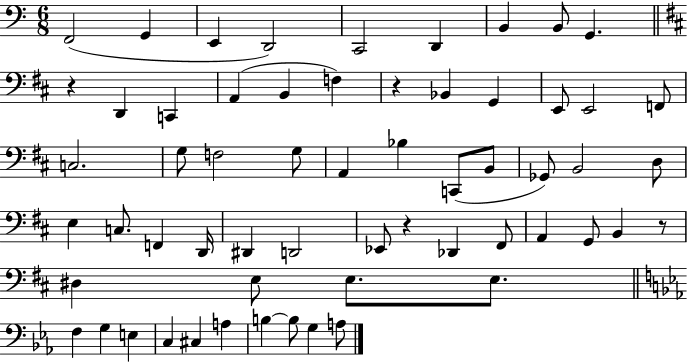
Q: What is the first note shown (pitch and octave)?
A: F2